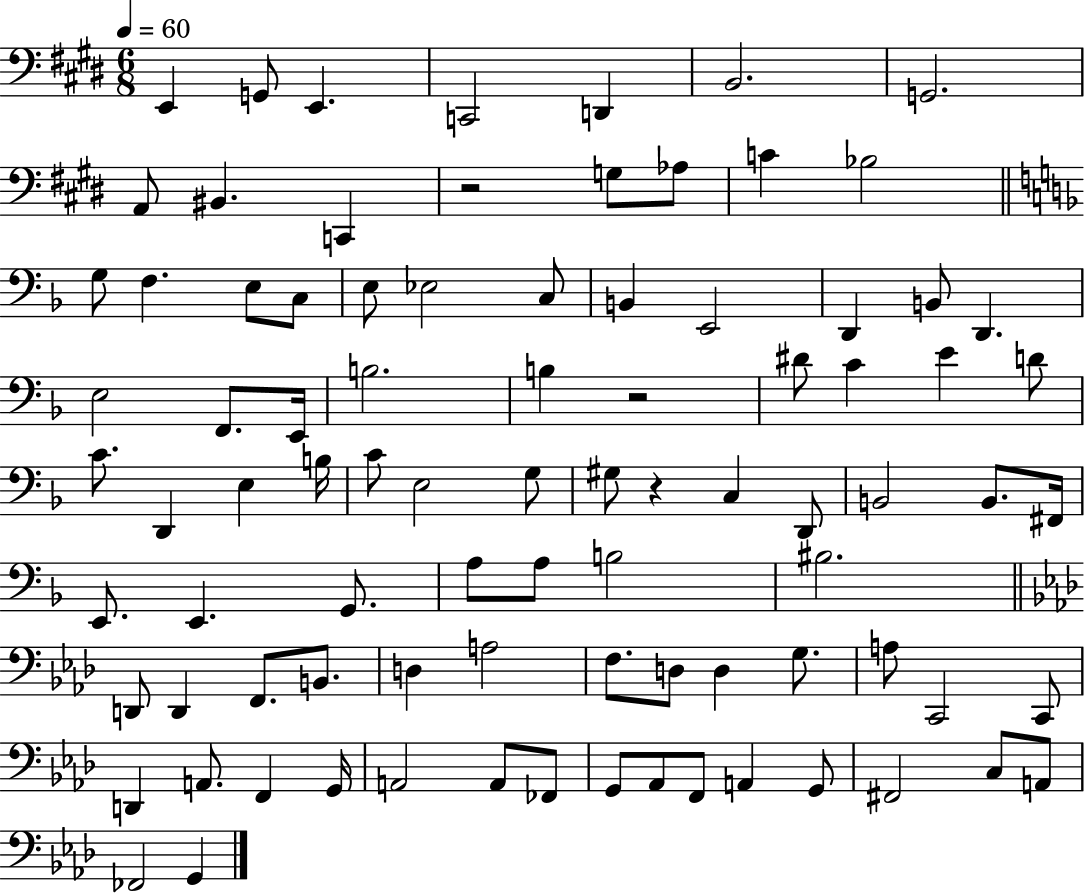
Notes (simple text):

E2/q G2/e E2/q. C2/h D2/q B2/h. G2/h. A2/e B#2/q. C2/q R/h G3/e Ab3/e C4/q Bb3/h G3/e F3/q. E3/e C3/e E3/e Eb3/h C3/e B2/q E2/h D2/q B2/e D2/q. E3/h F2/e. E2/s B3/h. B3/q R/h D#4/e C4/q E4/q D4/e C4/e. D2/q E3/q B3/s C4/e E3/h G3/e G#3/e R/q C3/q D2/e B2/h B2/e. F#2/s E2/e. E2/q. G2/e. A3/e A3/e B3/h B#3/h. D2/e D2/q F2/e. B2/e. D3/q A3/h F3/e. D3/e D3/q G3/e. A3/e C2/h C2/e D2/q A2/e. F2/q G2/s A2/h A2/e Fb2/e G2/e Ab2/e F2/e A2/q G2/e F#2/h C3/e A2/e Fb2/h G2/q